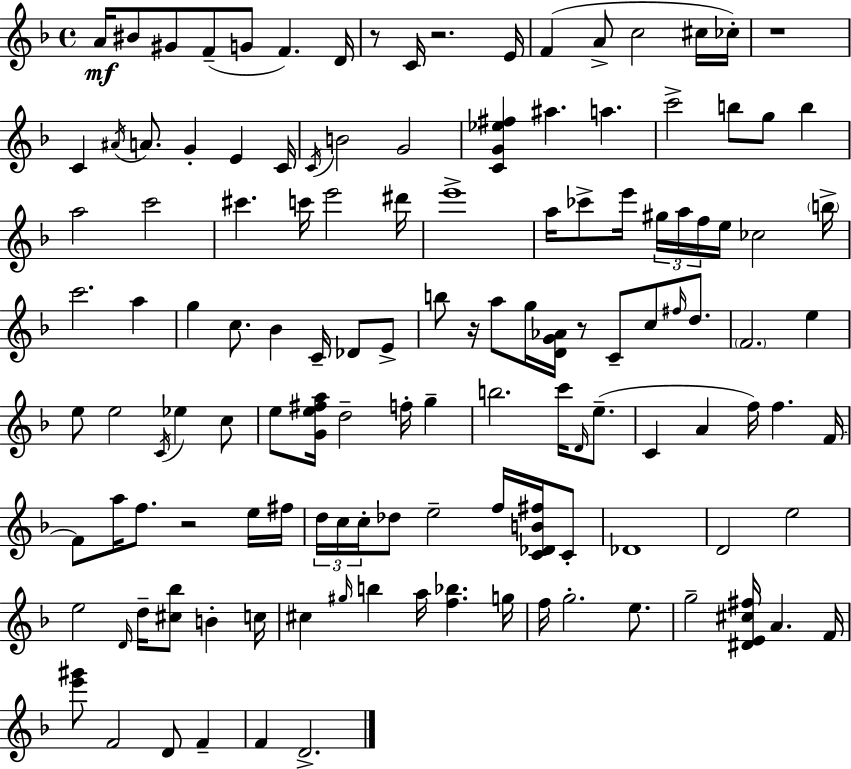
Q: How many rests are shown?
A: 6